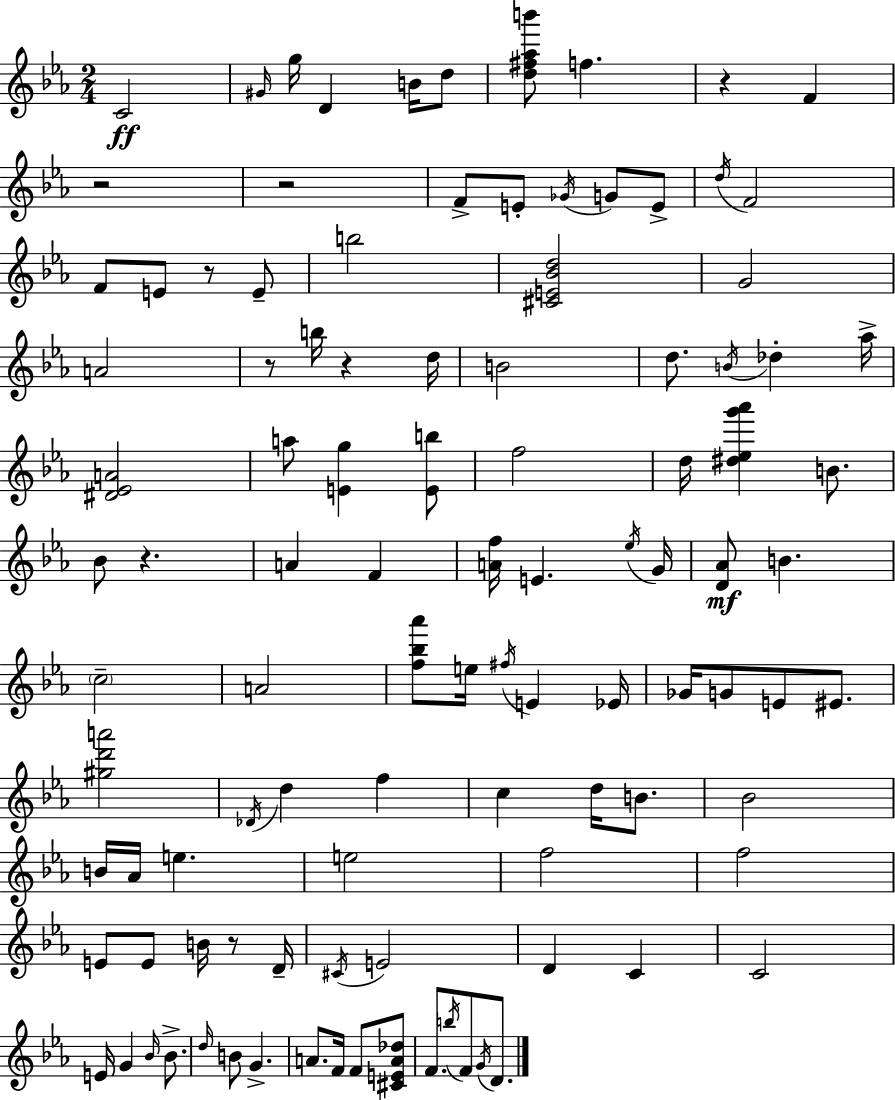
C4/h {G#4/s} G5/s D4/q B4/s D5/e [D5,F#5,Ab5,B6]/e F5/q. R/q F4/q R/h R/h F4/e E4/e {Gb4/s} G4/e E4/e {D5/s} F4/h F4/e E4/e R/e E4/e B5/h [C#4,E4,Bb4,D5]/h G4/h A4/h R/e B5/s R/q D5/s B4/h D5/e. {B4/s} Db5/q Ab5/s [D#4,Eb4,A4]/h A5/e [E4,G5]/q [E4,B5]/e F5/h D5/s [D#5,Eb5,G6,Ab6]/q B4/e. Bb4/e R/q. A4/q F4/q [A4,F5]/s E4/q. {Eb5/s} G4/s [D4,Ab4]/e B4/q. C5/h A4/h [F5,Bb5,Ab6]/e E5/s {F#5/s} E4/q Eb4/s Gb4/s G4/e E4/e E#4/e. [G#5,D6,A6]/h {Db4/s} D5/q F5/q C5/q D5/s B4/e. Bb4/h B4/s Ab4/s E5/q. E5/h F5/h F5/h E4/e E4/e B4/s R/e D4/s {C#4/s} E4/h D4/q C4/q C4/h E4/s G4/q {Bb4/s} Bb4/e. {D5/s} B4/e G4/q. A4/e. F4/s F4/e [C#4,E4,A4,Db5]/e F4/e. {B5/s} F4/e {G4/s} D4/e.